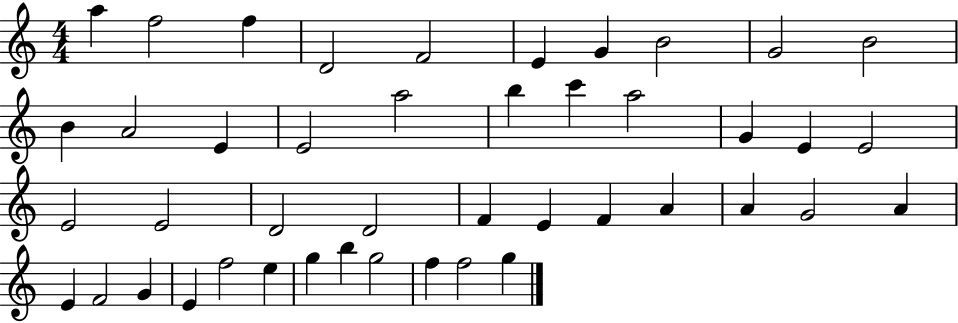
A5/q F5/h F5/q D4/h F4/h E4/q G4/q B4/h G4/h B4/h B4/q A4/h E4/q E4/h A5/h B5/q C6/q A5/h G4/q E4/q E4/h E4/h E4/h D4/h D4/h F4/q E4/q F4/q A4/q A4/q G4/h A4/q E4/q F4/h G4/q E4/q F5/h E5/q G5/q B5/q G5/h F5/q F5/h G5/q